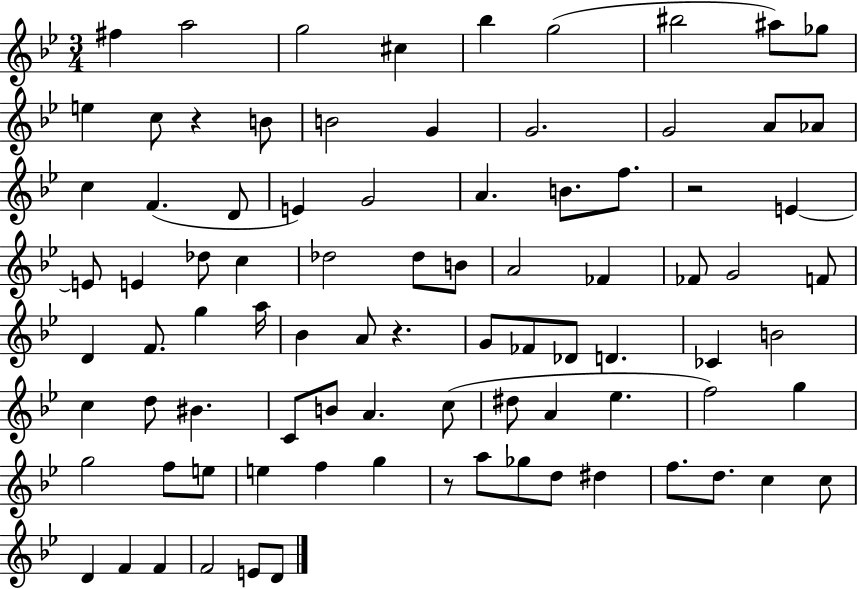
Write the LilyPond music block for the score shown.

{
  \clef treble
  \numericTimeSignature
  \time 3/4
  \key bes \major
  fis''4 a''2 | g''2 cis''4 | bes''4 g''2( | bis''2 ais''8) ges''8 | \break e''4 c''8 r4 b'8 | b'2 g'4 | g'2. | g'2 a'8 aes'8 | \break c''4 f'4.( d'8 | e'4) g'2 | a'4. b'8. f''8. | r2 e'4~ | \break e'8 e'4 des''8 c''4 | des''2 des''8 b'8 | a'2 fes'4 | fes'8 g'2 f'8 | \break d'4 f'8. g''4 a''16 | bes'4 a'8 r4. | g'8 fes'8 des'8 d'4. | ces'4 b'2 | \break c''4 d''8 bis'4. | c'8 b'8 a'4. c''8( | dis''8 a'4 ees''4. | f''2) g''4 | \break g''2 f''8 e''8 | e''4 f''4 g''4 | r8 a''8 ges''8 d''8 dis''4 | f''8. d''8. c''4 c''8 | \break d'4 f'4 f'4 | f'2 e'8 d'8 | \bar "|."
}